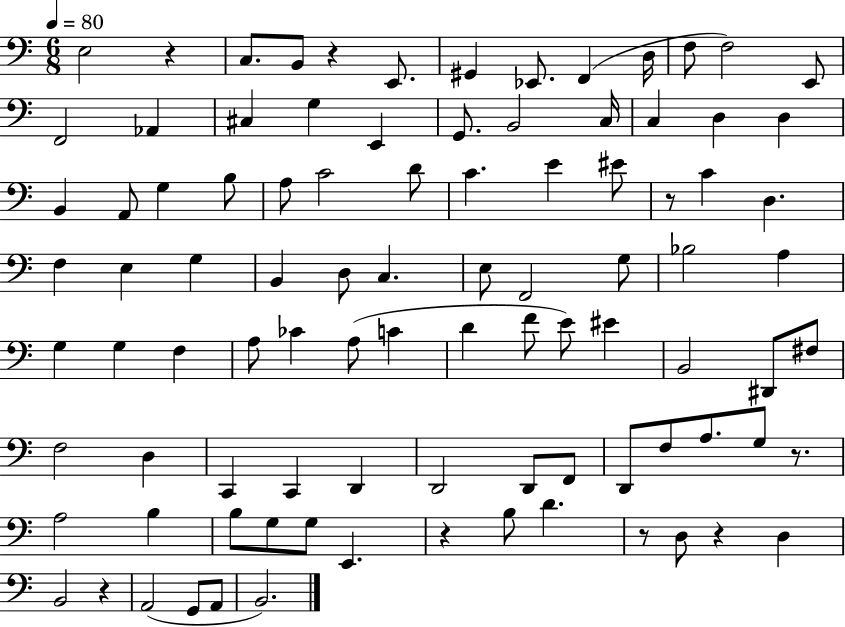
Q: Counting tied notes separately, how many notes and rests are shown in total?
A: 94